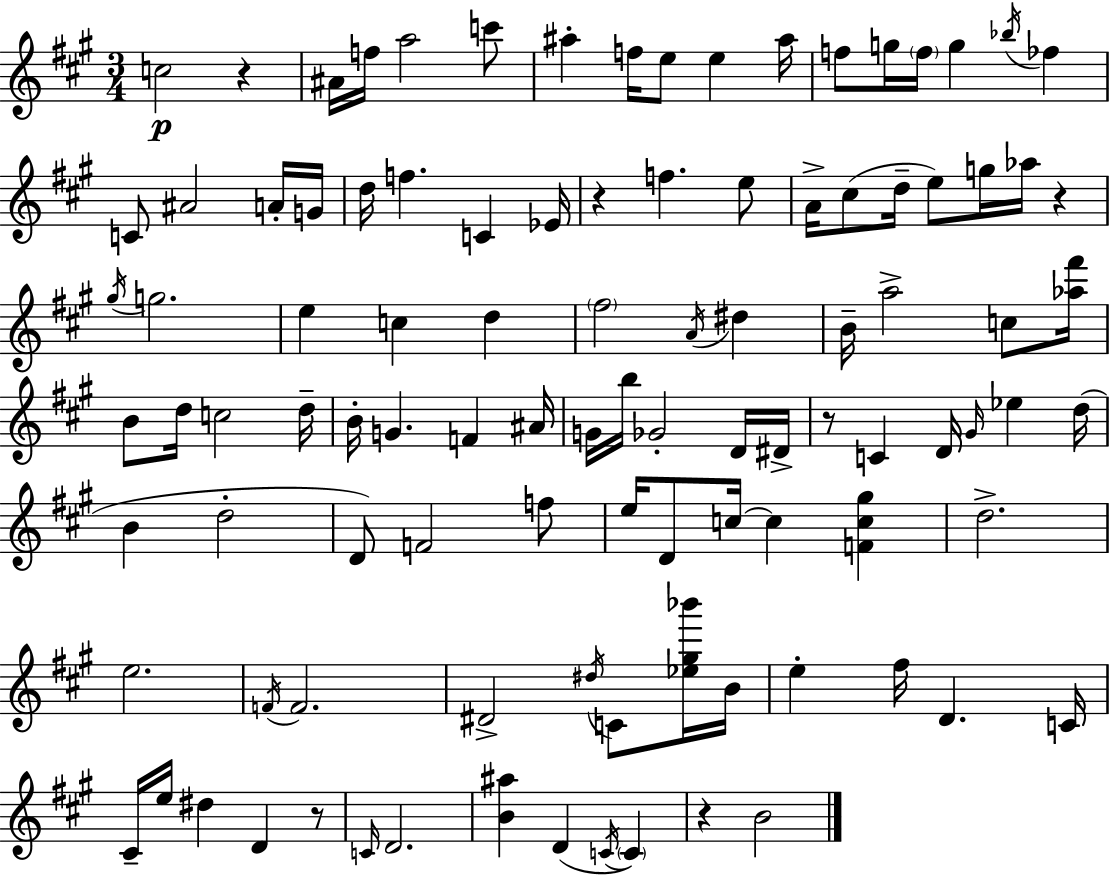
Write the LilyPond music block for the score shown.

{
  \clef treble
  \numericTimeSignature
  \time 3/4
  \key a \major
  c''2\p r4 | ais'16 f''16 a''2 c'''8 | ais''4-. f''16 e''8 e''4 ais''16 | f''8 g''16 \parenthesize f''16 g''4 \acciaccatura { bes''16 } fes''4 | \break c'8 ais'2 a'16-. g'16 | d''16 f''4. c'4 ees'16 | r4 f''4. e''8 | a'16-> cis''8( d''16-- e''8) g''16 aes''16 r4 | \break \acciaccatura { gis''16 } g''2. | e''4 c''4 d''4 | \parenthesize fis''2 \acciaccatura { a'16 } dis''4 | b'16-- a''2-> c''8 <aes'' fis'''>16 | \break b'8 d''16 c''2 d''16-- | b'16-. g'4. f'4 ais'16 | g'16 b''16 ges'2-. d'16 dis'16-> | r8 c'4 d'16 \grace { gis'16 } ees''4 d''16( | \break b'4 d''2-. | d'8) f'2 f''8 | e''16 d'8 c''16~ c''4 <f' c'' gis''>4 | d''2.-> | \break e''2. | \acciaccatura { f'16 } f'2. | dis'2-> \acciaccatura { dis''16 } c'8 <ees'' gis'' bes'''>16 b'16 | e''4-. fis''16 d'4. c'16 | \break cis'16-- e''16 dis''4 d'4 r8 | \grace { c'16 } d'2. | <b' ais''>4 d'4( \acciaccatura { c'16 } \parenthesize c'4) | r4 b'2 | \break \bar "|."
}